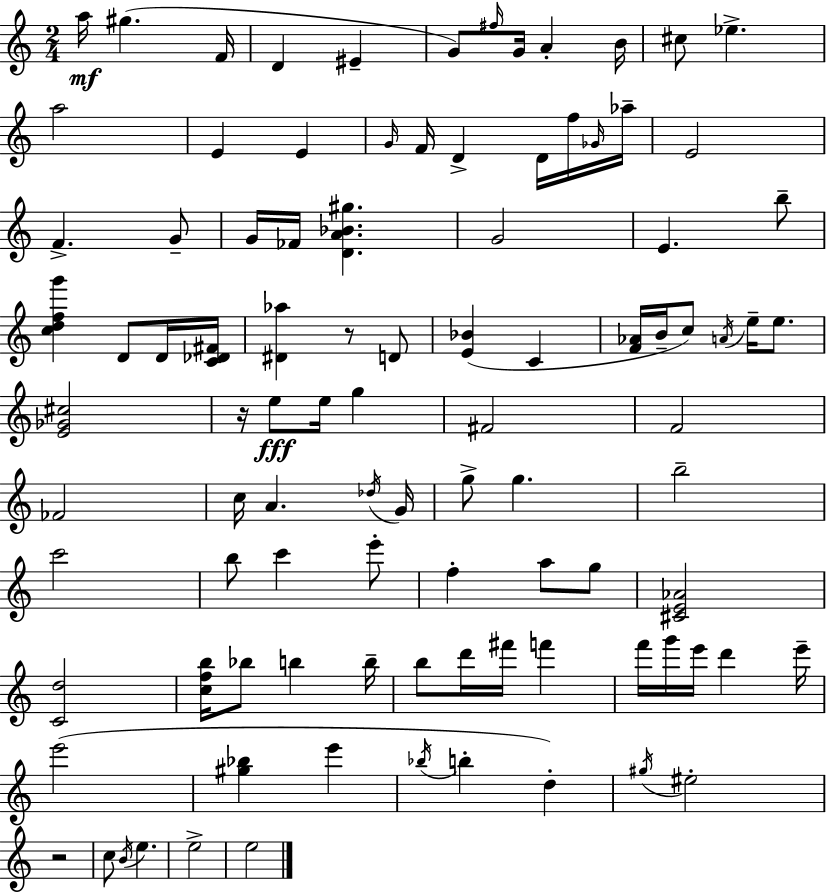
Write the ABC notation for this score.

X:1
T:
M:2/4
L:1/8
K:Am
!mf!a/2 (^g3 F/2 | D2 !tenuto!^E2 | G) {^f/2} G/2 .A2 B/2 | ^c !accent!_e3 |
a4 | E2 E2 | {G/2} F/2 !accent!D2 D/2 f/2 {_G/2} !tenuto!_a/2 | E4 |
!accent!F3 !tenuto!G | G/2 _F/2 [DA_B^g]3 | G4 | E3 !tenuto!b |
[cdfg']2 D D/2 [C_D^F]/2 | [^D_a]2 z =D | ([E_B]2 C2 | [F_A]/2 !tenuto!B/2 c) {/=A/2} !tenuto!e/2 e3/2 |
[E_G^c]4 | z/2 !fff!e e/2 g2 | ^F4 | F4 |
_F4 | c/2 A3 {/_d/2} G/2 | !accent!g g3 | !tenuto!b4 |
c'4 | b c'2 .e' | .f2 a g | [^CE_A]4 |
[Cd]4 | [cfb]/2 _b =b2 !tenuto!=b/2 | b d'/2 ^f'/2 =f'2 | f'/2 g'/2 e'/2 d'2 !tenuto!e'/2 |
(e'4 | [^g_b]2 e'2 | {/_b/2} .=b2 .d2) | {/^g/2} .^e4 |
z4 | c {/B/2} e3 | !accent!e4 | e4 |]